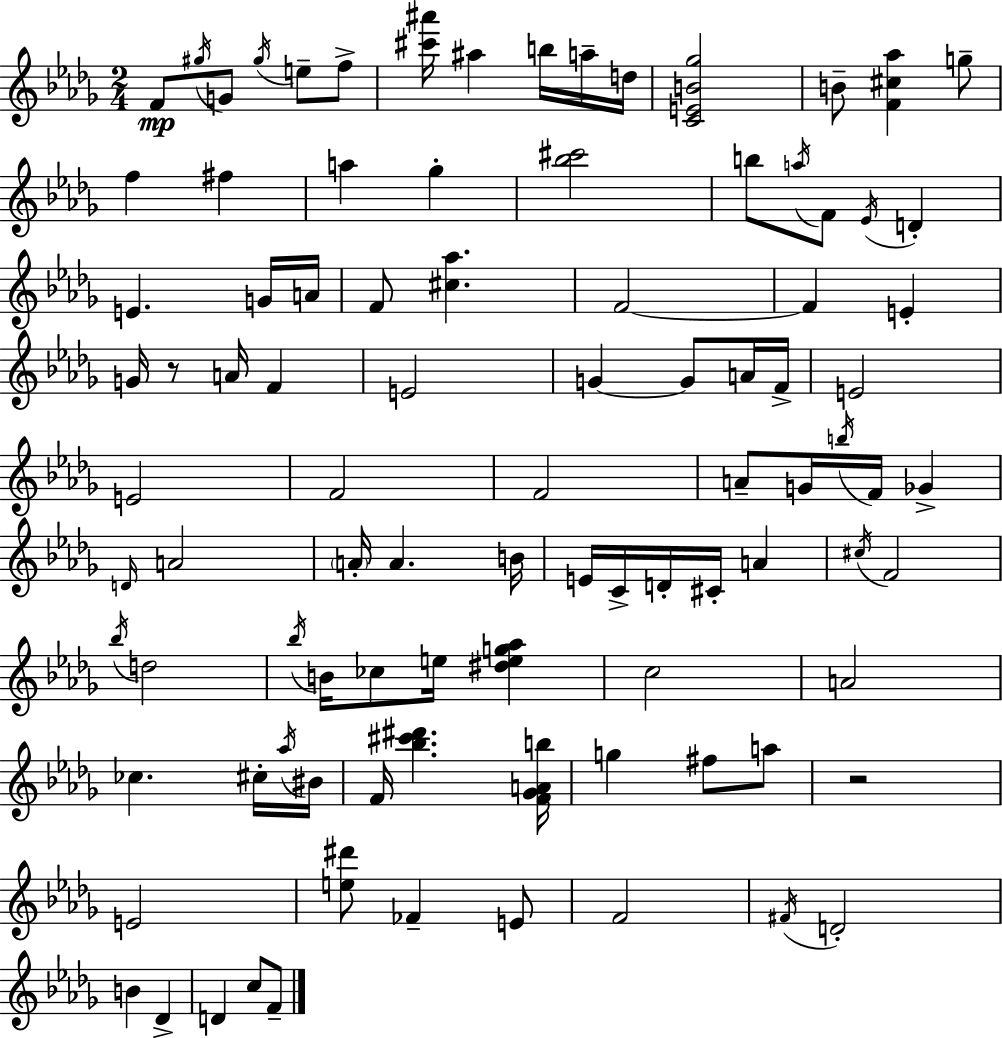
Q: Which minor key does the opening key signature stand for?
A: Bb minor